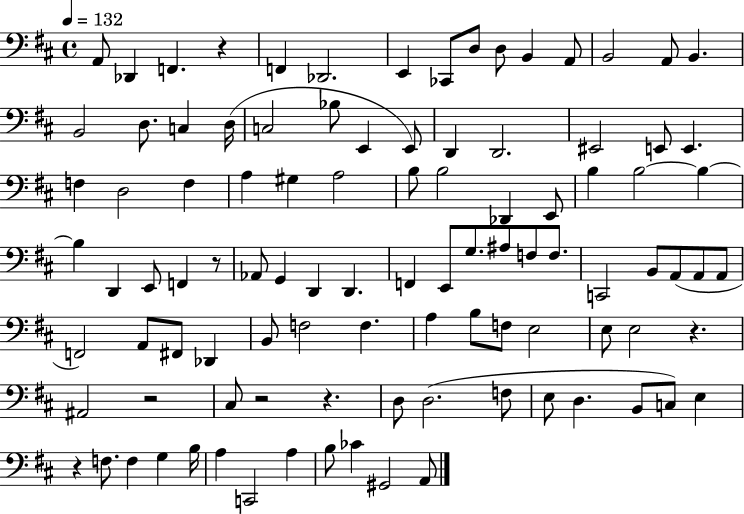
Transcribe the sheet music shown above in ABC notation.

X:1
T:
M:C
L:1/8
Q:1/4=132
K:D clef=bass
A,, _D,,2 =F,,3 z2 | =F,,2 _D,,6 | E,,2 _C,, D, D, B,,2 A,, | B,,4 A,, B,,3 |
B,,4 D,3/2 =C,2 (D,/2 | =C,4 _B, E,,2 E,,) | D,,2 D,,6 | ^E,,4 =E,, =E,,3 |
=F,2 D,4 =F,2 | A,2 ^G,2 A,4 | B, B,4 _D,,2 E,, | B,2 B,4- B,2- |
B,2 D,,2 E,, =F,,2 z | _A,, G,,2 D,,2 D,,3 | =F,,2 E,, G,3/2 ^A, =F, =F,3/2 | =C,,4 B,, (A,, A,, A,, |
=F,,4) A,, ^F,, _D,,2 | B,, =F,4 =F,3 | A,2 B, =F, E,4 | E, E,4 z3 |
^A,,4 z4 | C, z4 z3 | D, (D,6 =F, | E, D,3 B,, =C,) E,2 |
z2 =F,3/2 =F,2 G,2 B,/2 | A,2 =C,,4 A,2 | B, _C2 ^G,,4 A,, |]